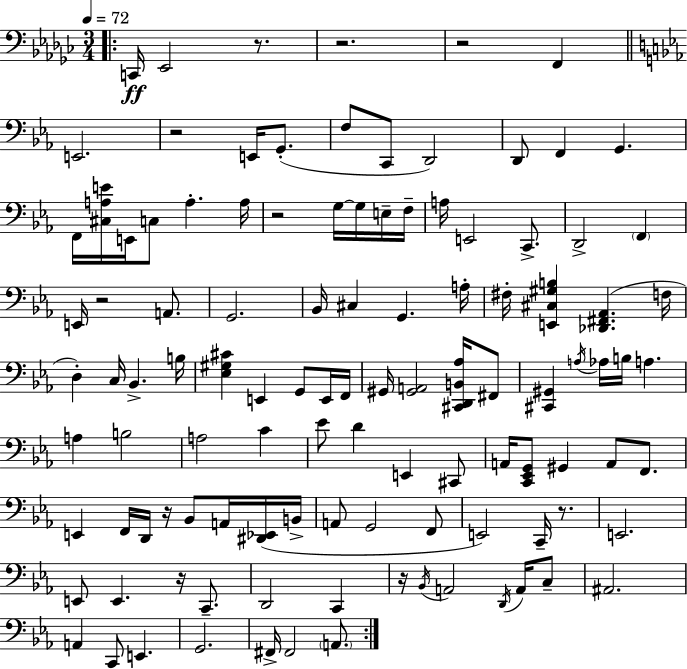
{
  \clef bass
  \numericTimeSignature
  \time 3/4
  \key ees \minor
  \tempo 4 = 72
  \repeat volta 2 { \bar ".|:" c,16\ff ees,2 r8. | r2. | r2 f,4 | \bar "||" \break \key ees \major e,2. | r2 e,16 g,8.-.( | f8 c,8 d,2) | d,8 f,4 g,4. | \break f,16 <cis a e'>16 e,16 c8 a4.-. a16 | r2 g16~ g16 e16-- f16-- | a16 e,2 c,8.-> | d,2-> \parenthesize f,4 | \break e,16 r2 a,8. | g,2. | bes,16 cis4 g,4. a16-. | fis16-. <e, cis gis b>4 <des, fis, aes,>4.( f16 | \break d4-.) c16 bes,4.-> b16 | <ees gis cis'>4 e,4 g,8 e,16 f,16 | gis,16 <gis, a,>2 <cis, d, b, aes>16 fis,8 | <cis, gis,>4 \acciaccatura { a16 } aes16 b16 a4. | \break a4 b2 | a2 c'4 | ees'8 d'4 e,4 cis,8 | a,16 <c, ees, g,>8 gis,4 a,8 f,8. | \break e,4 f,16 d,16 r16 bes,8 a,16 <dis, ees,>16( b,16-> | a,8 g,2 f,8 | e,2) c,16-- r8. | e,2. | \break e,8 e,4. r16 c,8.-- | d,2 c,4 | r16 \acciaccatura { bes,16 } a,2 \acciaccatura { d,16 } a,16 c8-- | ais,2. | \break a,4 c,8 e,4. | g,2. | fis,16-> fis,2 \parenthesize a,8. | }
}